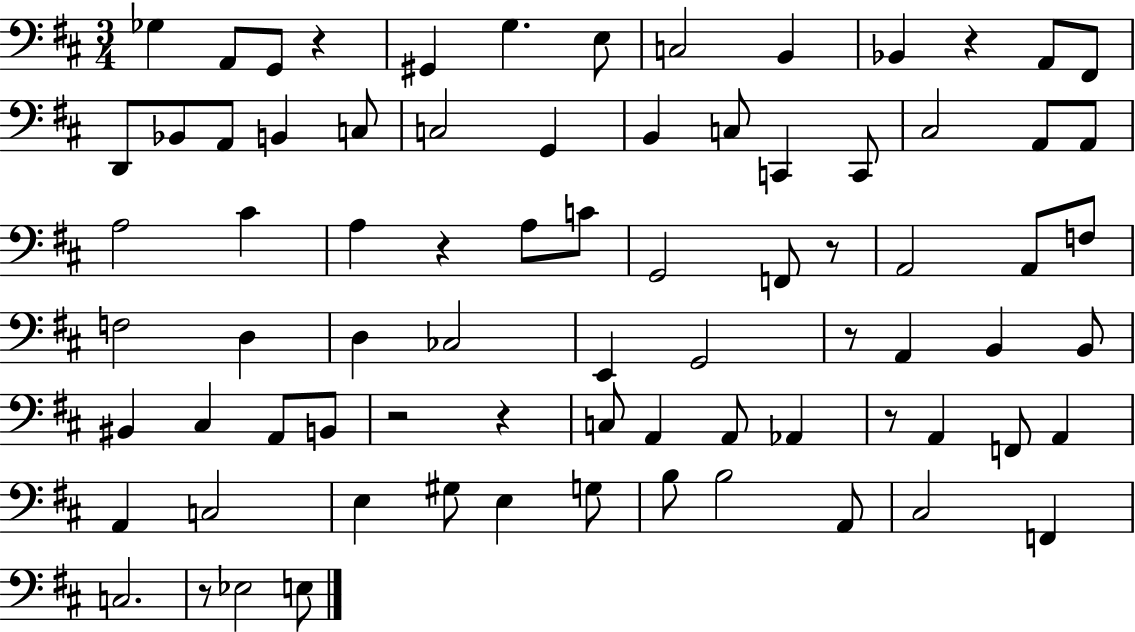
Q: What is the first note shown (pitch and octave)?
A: Gb3